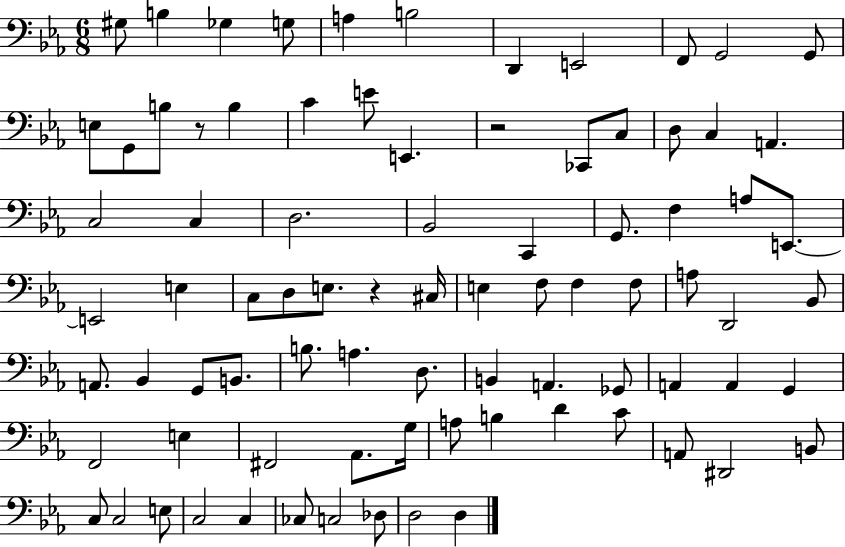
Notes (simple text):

G#3/e B3/q Gb3/q G3/e A3/q B3/h D2/q E2/h F2/e G2/h G2/e E3/e G2/e B3/e R/e B3/q C4/q E4/e E2/q. R/h Cb2/e C3/e D3/e C3/q A2/q. C3/h C3/q D3/h. Bb2/h C2/q G2/e. F3/q A3/e E2/e. E2/h E3/q C3/e D3/e E3/e. R/q C#3/s E3/q F3/e F3/q F3/e A3/e D2/h Bb2/e A2/e. Bb2/q G2/e B2/e. B3/e. A3/q. D3/e. B2/q A2/q. Gb2/e A2/q A2/q G2/q F2/h E3/q F#2/h Ab2/e. G3/s A3/e B3/q D4/q C4/e A2/e D#2/h B2/e C3/e C3/h E3/e C3/h C3/q Cb3/e C3/h Db3/e D3/h D3/q